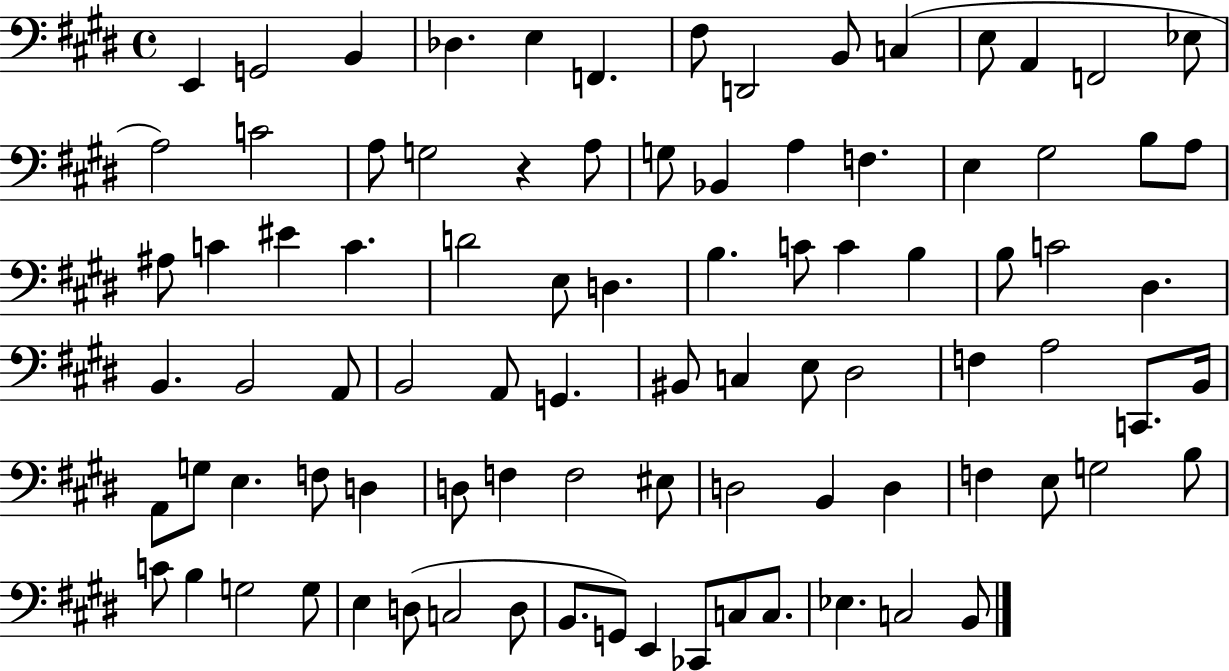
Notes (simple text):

E2/q G2/h B2/q Db3/q. E3/q F2/q. F#3/e D2/h B2/e C3/q E3/e A2/q F2/h Eb3/e A3/h C4/h A3/e G3/h R/q A3/e G3/e Bb2/q A3/q F3/q. E3/q G#3/h B3/e A3/e A#3/e C4/q E#4/q C4/q. D4/h E3/e D3/q. B3/q. C4/e C4/q B3/q B3/e C4/h D#3/q. B2/q. B2/h A2/e B2/h A2/e G2/q. B#2/e C3/q E3/e D#3/h F3/q A3/h C2/e. B2/s A2/e G3/e E3/q. F3/e D3/q D3/e F3/q F3/h E#3/e D3/h B2/q D3/q F3/q E3/e G3/h B3/e C4/e B3/q G3/h G3/e E3/q D3/e C3/h D3/e B2/e. G2/e E2/q Cb2/e C3/e C3/e. Eb3/q. C3/h B2/e